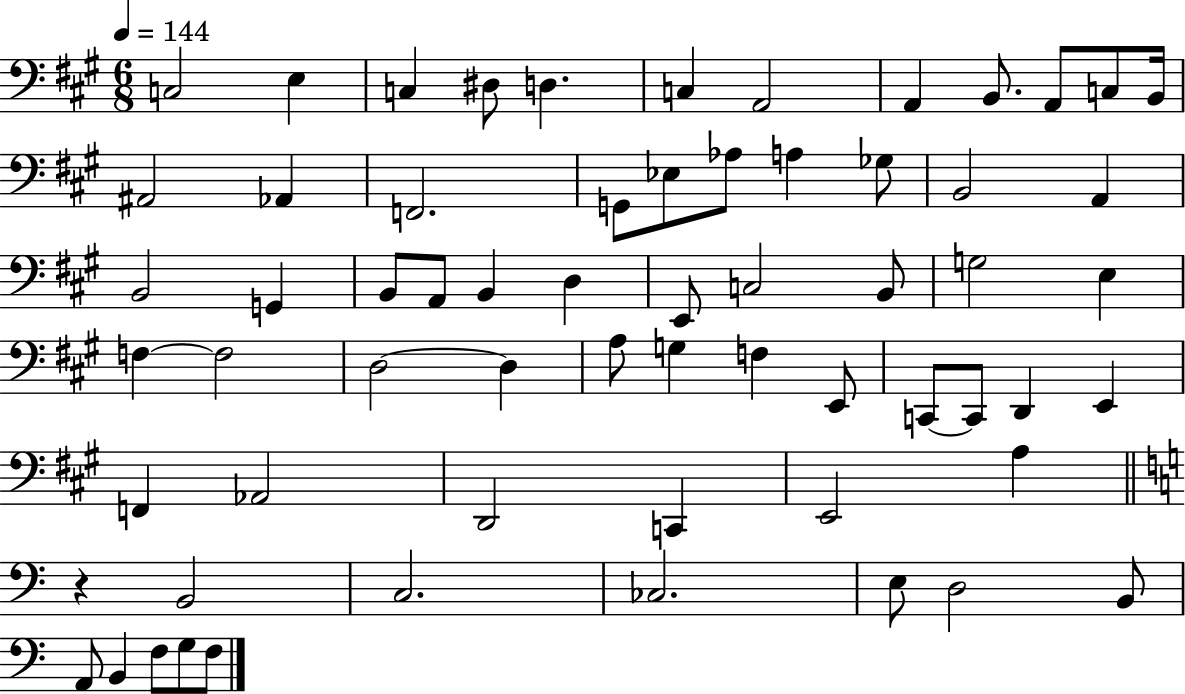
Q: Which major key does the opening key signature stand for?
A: A major